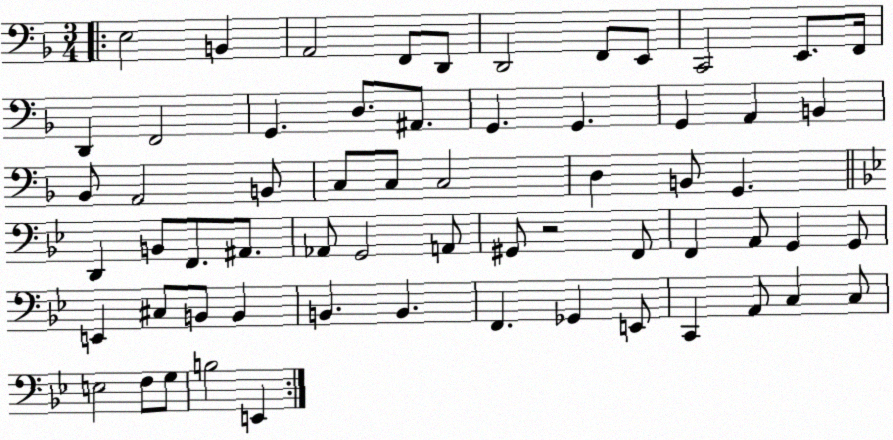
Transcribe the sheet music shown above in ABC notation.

X:1
T:
M:3/4
L:1/8
K:F clef=bass
|: E,4 =B,,2 | A,,4 F,, D,, | D,,4 F,, E,, | C,,4 E,,3/2 F,,/2 |
D,,2 F,,4 | G,,3 D,3/2 ^A,,3/2 | G,,3 G,,3 | G,,2 A,,2 =B,,2 |
B,, A,,4 =B,, | C, C, C,4 | D,2 =B,, G,,3 ||
K:Bb clef=bass
D,,2 =B,, F,,3/2 ^A,,3/2 | _A,, G,,4 =A,, | ^G,, z4 F,, | F,,2 A,, G,,2 G,, |
=E,,2 ^C, =B,, =B,,2 | =B,,3 =B,,3 | F,,3 _G,,2 =E,, | C,,2 A,, C,2 C, |
=E,4 F, G, | =B,4 =E,,2 :|